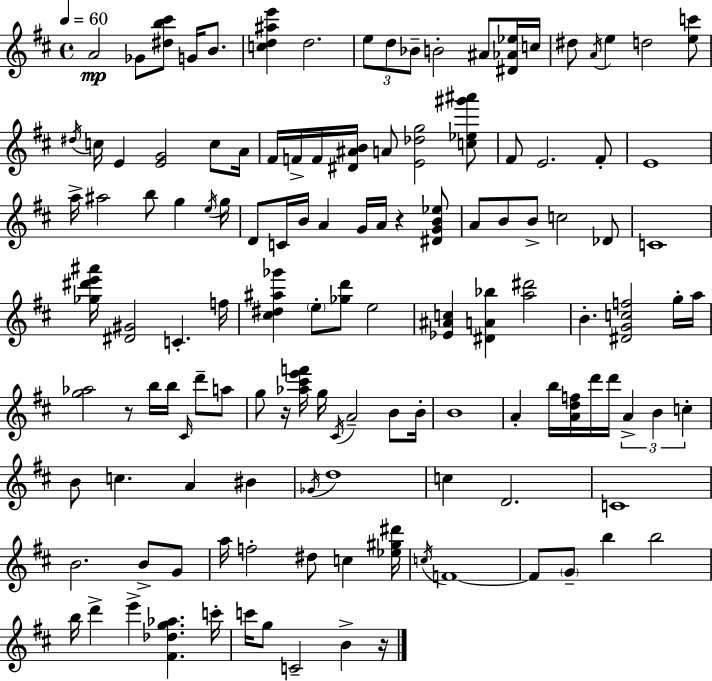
X:1
T:
M:C
L:1/8
Q:1/4=60
K:D
!mp!A4 _G [^dbc'] =G/2 B3/2 | [=cd^ae']2 d6 | (3e d !tenuto!_B .=B4 ^A [^D_A_e]/2 =c/2 | ^d {/A/2} e2 =d4 [e=c'] |
{/^d/2} =c/2 E2 [EG]4 =c A/2 | F/2 !accent!=F/2 =F/2 [^D^AB]/2 =A [E_dg]4 [=c_e^g'^a'] | F E6 .F | E8 |
!accent!a/2 ^a4 b g2 {/e/2} g/2 | D =C/2 B/2 A2 G/2 A/2 z2 [^DGB_e] | A B !accent!B =c4 _D | =C8 |
[_g^d'e'^a']/2 [^D^G]4 .=C3 =f/2 | [c^d^a_g']2 .e [_g=d'] e4 | [_E^A=c]2 [^D=A_b]2 [=a^d']4 | .B3 [^DG=c=f]4 .g/2 a/2 |
[g_a]4 z b/2 b/2 {C/2} !tenuto!d' =a | g z/2 [_ac'e'=f']/2 g/2 {/C/2} !tenuto!=A4 B .B/2 | B8 | .A2 b/2 [Ad=f]/2 d'/2 d'/2 (3!accent!A2 B2 .=c2 |
B =c3 A2 ^B2 | {/_G/2} d8 | =c2 D6 | =C8 |
B6 !accent!B G | a/2 .=f4 ^d =c2 [_e^g^d']/2 | {/=c/2} =F8- | =F !tenuto!G b2 b4 |
b/2 !accent!d'2 !accent!e'2 [F_dg_a]3 .=c'/2 | =c'/2 g !tenuto!=C4 !accent!B2 z/2 |]